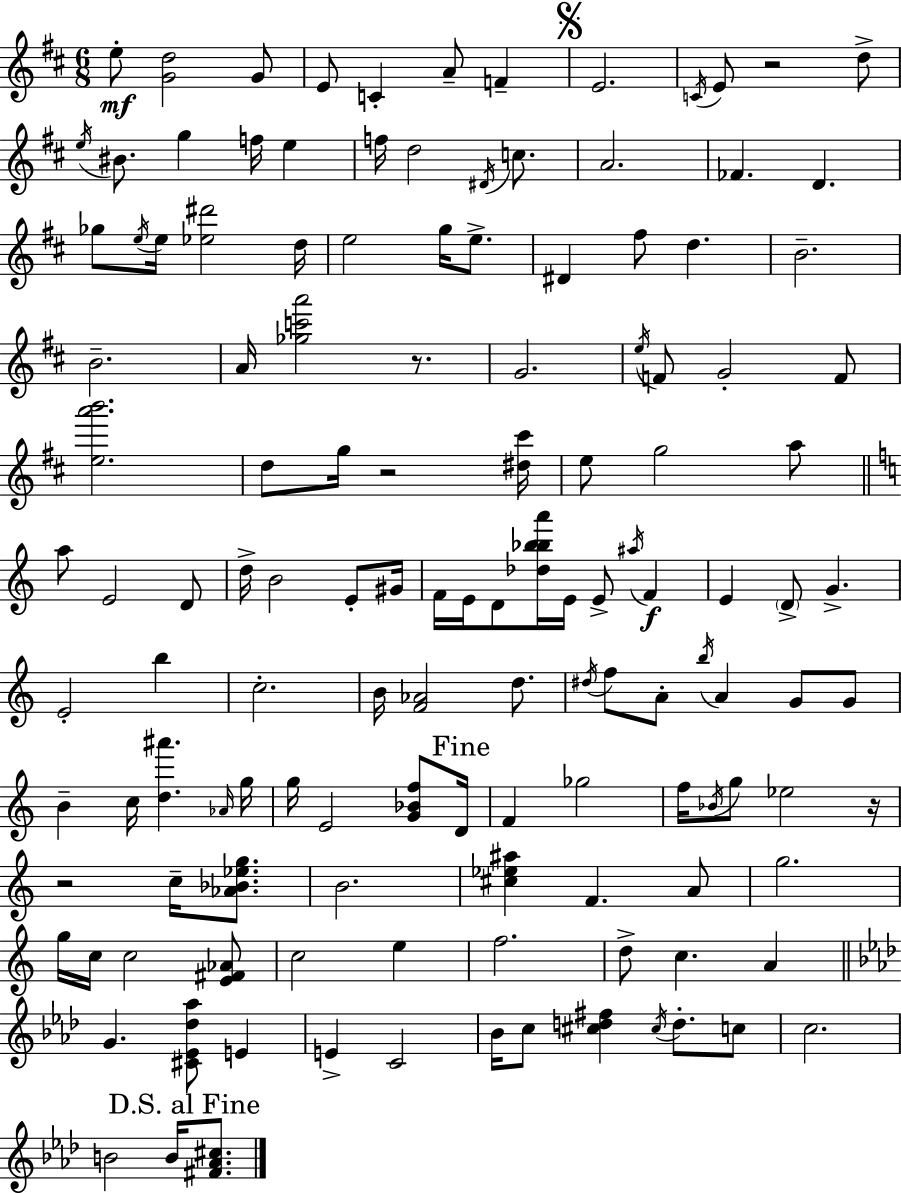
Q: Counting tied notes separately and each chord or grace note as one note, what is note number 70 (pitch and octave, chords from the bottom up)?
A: B5